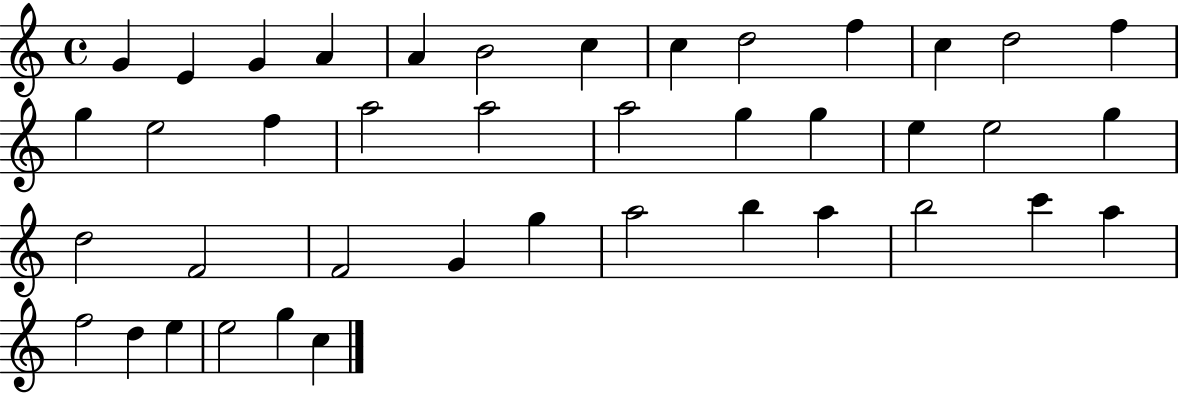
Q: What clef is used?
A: treble